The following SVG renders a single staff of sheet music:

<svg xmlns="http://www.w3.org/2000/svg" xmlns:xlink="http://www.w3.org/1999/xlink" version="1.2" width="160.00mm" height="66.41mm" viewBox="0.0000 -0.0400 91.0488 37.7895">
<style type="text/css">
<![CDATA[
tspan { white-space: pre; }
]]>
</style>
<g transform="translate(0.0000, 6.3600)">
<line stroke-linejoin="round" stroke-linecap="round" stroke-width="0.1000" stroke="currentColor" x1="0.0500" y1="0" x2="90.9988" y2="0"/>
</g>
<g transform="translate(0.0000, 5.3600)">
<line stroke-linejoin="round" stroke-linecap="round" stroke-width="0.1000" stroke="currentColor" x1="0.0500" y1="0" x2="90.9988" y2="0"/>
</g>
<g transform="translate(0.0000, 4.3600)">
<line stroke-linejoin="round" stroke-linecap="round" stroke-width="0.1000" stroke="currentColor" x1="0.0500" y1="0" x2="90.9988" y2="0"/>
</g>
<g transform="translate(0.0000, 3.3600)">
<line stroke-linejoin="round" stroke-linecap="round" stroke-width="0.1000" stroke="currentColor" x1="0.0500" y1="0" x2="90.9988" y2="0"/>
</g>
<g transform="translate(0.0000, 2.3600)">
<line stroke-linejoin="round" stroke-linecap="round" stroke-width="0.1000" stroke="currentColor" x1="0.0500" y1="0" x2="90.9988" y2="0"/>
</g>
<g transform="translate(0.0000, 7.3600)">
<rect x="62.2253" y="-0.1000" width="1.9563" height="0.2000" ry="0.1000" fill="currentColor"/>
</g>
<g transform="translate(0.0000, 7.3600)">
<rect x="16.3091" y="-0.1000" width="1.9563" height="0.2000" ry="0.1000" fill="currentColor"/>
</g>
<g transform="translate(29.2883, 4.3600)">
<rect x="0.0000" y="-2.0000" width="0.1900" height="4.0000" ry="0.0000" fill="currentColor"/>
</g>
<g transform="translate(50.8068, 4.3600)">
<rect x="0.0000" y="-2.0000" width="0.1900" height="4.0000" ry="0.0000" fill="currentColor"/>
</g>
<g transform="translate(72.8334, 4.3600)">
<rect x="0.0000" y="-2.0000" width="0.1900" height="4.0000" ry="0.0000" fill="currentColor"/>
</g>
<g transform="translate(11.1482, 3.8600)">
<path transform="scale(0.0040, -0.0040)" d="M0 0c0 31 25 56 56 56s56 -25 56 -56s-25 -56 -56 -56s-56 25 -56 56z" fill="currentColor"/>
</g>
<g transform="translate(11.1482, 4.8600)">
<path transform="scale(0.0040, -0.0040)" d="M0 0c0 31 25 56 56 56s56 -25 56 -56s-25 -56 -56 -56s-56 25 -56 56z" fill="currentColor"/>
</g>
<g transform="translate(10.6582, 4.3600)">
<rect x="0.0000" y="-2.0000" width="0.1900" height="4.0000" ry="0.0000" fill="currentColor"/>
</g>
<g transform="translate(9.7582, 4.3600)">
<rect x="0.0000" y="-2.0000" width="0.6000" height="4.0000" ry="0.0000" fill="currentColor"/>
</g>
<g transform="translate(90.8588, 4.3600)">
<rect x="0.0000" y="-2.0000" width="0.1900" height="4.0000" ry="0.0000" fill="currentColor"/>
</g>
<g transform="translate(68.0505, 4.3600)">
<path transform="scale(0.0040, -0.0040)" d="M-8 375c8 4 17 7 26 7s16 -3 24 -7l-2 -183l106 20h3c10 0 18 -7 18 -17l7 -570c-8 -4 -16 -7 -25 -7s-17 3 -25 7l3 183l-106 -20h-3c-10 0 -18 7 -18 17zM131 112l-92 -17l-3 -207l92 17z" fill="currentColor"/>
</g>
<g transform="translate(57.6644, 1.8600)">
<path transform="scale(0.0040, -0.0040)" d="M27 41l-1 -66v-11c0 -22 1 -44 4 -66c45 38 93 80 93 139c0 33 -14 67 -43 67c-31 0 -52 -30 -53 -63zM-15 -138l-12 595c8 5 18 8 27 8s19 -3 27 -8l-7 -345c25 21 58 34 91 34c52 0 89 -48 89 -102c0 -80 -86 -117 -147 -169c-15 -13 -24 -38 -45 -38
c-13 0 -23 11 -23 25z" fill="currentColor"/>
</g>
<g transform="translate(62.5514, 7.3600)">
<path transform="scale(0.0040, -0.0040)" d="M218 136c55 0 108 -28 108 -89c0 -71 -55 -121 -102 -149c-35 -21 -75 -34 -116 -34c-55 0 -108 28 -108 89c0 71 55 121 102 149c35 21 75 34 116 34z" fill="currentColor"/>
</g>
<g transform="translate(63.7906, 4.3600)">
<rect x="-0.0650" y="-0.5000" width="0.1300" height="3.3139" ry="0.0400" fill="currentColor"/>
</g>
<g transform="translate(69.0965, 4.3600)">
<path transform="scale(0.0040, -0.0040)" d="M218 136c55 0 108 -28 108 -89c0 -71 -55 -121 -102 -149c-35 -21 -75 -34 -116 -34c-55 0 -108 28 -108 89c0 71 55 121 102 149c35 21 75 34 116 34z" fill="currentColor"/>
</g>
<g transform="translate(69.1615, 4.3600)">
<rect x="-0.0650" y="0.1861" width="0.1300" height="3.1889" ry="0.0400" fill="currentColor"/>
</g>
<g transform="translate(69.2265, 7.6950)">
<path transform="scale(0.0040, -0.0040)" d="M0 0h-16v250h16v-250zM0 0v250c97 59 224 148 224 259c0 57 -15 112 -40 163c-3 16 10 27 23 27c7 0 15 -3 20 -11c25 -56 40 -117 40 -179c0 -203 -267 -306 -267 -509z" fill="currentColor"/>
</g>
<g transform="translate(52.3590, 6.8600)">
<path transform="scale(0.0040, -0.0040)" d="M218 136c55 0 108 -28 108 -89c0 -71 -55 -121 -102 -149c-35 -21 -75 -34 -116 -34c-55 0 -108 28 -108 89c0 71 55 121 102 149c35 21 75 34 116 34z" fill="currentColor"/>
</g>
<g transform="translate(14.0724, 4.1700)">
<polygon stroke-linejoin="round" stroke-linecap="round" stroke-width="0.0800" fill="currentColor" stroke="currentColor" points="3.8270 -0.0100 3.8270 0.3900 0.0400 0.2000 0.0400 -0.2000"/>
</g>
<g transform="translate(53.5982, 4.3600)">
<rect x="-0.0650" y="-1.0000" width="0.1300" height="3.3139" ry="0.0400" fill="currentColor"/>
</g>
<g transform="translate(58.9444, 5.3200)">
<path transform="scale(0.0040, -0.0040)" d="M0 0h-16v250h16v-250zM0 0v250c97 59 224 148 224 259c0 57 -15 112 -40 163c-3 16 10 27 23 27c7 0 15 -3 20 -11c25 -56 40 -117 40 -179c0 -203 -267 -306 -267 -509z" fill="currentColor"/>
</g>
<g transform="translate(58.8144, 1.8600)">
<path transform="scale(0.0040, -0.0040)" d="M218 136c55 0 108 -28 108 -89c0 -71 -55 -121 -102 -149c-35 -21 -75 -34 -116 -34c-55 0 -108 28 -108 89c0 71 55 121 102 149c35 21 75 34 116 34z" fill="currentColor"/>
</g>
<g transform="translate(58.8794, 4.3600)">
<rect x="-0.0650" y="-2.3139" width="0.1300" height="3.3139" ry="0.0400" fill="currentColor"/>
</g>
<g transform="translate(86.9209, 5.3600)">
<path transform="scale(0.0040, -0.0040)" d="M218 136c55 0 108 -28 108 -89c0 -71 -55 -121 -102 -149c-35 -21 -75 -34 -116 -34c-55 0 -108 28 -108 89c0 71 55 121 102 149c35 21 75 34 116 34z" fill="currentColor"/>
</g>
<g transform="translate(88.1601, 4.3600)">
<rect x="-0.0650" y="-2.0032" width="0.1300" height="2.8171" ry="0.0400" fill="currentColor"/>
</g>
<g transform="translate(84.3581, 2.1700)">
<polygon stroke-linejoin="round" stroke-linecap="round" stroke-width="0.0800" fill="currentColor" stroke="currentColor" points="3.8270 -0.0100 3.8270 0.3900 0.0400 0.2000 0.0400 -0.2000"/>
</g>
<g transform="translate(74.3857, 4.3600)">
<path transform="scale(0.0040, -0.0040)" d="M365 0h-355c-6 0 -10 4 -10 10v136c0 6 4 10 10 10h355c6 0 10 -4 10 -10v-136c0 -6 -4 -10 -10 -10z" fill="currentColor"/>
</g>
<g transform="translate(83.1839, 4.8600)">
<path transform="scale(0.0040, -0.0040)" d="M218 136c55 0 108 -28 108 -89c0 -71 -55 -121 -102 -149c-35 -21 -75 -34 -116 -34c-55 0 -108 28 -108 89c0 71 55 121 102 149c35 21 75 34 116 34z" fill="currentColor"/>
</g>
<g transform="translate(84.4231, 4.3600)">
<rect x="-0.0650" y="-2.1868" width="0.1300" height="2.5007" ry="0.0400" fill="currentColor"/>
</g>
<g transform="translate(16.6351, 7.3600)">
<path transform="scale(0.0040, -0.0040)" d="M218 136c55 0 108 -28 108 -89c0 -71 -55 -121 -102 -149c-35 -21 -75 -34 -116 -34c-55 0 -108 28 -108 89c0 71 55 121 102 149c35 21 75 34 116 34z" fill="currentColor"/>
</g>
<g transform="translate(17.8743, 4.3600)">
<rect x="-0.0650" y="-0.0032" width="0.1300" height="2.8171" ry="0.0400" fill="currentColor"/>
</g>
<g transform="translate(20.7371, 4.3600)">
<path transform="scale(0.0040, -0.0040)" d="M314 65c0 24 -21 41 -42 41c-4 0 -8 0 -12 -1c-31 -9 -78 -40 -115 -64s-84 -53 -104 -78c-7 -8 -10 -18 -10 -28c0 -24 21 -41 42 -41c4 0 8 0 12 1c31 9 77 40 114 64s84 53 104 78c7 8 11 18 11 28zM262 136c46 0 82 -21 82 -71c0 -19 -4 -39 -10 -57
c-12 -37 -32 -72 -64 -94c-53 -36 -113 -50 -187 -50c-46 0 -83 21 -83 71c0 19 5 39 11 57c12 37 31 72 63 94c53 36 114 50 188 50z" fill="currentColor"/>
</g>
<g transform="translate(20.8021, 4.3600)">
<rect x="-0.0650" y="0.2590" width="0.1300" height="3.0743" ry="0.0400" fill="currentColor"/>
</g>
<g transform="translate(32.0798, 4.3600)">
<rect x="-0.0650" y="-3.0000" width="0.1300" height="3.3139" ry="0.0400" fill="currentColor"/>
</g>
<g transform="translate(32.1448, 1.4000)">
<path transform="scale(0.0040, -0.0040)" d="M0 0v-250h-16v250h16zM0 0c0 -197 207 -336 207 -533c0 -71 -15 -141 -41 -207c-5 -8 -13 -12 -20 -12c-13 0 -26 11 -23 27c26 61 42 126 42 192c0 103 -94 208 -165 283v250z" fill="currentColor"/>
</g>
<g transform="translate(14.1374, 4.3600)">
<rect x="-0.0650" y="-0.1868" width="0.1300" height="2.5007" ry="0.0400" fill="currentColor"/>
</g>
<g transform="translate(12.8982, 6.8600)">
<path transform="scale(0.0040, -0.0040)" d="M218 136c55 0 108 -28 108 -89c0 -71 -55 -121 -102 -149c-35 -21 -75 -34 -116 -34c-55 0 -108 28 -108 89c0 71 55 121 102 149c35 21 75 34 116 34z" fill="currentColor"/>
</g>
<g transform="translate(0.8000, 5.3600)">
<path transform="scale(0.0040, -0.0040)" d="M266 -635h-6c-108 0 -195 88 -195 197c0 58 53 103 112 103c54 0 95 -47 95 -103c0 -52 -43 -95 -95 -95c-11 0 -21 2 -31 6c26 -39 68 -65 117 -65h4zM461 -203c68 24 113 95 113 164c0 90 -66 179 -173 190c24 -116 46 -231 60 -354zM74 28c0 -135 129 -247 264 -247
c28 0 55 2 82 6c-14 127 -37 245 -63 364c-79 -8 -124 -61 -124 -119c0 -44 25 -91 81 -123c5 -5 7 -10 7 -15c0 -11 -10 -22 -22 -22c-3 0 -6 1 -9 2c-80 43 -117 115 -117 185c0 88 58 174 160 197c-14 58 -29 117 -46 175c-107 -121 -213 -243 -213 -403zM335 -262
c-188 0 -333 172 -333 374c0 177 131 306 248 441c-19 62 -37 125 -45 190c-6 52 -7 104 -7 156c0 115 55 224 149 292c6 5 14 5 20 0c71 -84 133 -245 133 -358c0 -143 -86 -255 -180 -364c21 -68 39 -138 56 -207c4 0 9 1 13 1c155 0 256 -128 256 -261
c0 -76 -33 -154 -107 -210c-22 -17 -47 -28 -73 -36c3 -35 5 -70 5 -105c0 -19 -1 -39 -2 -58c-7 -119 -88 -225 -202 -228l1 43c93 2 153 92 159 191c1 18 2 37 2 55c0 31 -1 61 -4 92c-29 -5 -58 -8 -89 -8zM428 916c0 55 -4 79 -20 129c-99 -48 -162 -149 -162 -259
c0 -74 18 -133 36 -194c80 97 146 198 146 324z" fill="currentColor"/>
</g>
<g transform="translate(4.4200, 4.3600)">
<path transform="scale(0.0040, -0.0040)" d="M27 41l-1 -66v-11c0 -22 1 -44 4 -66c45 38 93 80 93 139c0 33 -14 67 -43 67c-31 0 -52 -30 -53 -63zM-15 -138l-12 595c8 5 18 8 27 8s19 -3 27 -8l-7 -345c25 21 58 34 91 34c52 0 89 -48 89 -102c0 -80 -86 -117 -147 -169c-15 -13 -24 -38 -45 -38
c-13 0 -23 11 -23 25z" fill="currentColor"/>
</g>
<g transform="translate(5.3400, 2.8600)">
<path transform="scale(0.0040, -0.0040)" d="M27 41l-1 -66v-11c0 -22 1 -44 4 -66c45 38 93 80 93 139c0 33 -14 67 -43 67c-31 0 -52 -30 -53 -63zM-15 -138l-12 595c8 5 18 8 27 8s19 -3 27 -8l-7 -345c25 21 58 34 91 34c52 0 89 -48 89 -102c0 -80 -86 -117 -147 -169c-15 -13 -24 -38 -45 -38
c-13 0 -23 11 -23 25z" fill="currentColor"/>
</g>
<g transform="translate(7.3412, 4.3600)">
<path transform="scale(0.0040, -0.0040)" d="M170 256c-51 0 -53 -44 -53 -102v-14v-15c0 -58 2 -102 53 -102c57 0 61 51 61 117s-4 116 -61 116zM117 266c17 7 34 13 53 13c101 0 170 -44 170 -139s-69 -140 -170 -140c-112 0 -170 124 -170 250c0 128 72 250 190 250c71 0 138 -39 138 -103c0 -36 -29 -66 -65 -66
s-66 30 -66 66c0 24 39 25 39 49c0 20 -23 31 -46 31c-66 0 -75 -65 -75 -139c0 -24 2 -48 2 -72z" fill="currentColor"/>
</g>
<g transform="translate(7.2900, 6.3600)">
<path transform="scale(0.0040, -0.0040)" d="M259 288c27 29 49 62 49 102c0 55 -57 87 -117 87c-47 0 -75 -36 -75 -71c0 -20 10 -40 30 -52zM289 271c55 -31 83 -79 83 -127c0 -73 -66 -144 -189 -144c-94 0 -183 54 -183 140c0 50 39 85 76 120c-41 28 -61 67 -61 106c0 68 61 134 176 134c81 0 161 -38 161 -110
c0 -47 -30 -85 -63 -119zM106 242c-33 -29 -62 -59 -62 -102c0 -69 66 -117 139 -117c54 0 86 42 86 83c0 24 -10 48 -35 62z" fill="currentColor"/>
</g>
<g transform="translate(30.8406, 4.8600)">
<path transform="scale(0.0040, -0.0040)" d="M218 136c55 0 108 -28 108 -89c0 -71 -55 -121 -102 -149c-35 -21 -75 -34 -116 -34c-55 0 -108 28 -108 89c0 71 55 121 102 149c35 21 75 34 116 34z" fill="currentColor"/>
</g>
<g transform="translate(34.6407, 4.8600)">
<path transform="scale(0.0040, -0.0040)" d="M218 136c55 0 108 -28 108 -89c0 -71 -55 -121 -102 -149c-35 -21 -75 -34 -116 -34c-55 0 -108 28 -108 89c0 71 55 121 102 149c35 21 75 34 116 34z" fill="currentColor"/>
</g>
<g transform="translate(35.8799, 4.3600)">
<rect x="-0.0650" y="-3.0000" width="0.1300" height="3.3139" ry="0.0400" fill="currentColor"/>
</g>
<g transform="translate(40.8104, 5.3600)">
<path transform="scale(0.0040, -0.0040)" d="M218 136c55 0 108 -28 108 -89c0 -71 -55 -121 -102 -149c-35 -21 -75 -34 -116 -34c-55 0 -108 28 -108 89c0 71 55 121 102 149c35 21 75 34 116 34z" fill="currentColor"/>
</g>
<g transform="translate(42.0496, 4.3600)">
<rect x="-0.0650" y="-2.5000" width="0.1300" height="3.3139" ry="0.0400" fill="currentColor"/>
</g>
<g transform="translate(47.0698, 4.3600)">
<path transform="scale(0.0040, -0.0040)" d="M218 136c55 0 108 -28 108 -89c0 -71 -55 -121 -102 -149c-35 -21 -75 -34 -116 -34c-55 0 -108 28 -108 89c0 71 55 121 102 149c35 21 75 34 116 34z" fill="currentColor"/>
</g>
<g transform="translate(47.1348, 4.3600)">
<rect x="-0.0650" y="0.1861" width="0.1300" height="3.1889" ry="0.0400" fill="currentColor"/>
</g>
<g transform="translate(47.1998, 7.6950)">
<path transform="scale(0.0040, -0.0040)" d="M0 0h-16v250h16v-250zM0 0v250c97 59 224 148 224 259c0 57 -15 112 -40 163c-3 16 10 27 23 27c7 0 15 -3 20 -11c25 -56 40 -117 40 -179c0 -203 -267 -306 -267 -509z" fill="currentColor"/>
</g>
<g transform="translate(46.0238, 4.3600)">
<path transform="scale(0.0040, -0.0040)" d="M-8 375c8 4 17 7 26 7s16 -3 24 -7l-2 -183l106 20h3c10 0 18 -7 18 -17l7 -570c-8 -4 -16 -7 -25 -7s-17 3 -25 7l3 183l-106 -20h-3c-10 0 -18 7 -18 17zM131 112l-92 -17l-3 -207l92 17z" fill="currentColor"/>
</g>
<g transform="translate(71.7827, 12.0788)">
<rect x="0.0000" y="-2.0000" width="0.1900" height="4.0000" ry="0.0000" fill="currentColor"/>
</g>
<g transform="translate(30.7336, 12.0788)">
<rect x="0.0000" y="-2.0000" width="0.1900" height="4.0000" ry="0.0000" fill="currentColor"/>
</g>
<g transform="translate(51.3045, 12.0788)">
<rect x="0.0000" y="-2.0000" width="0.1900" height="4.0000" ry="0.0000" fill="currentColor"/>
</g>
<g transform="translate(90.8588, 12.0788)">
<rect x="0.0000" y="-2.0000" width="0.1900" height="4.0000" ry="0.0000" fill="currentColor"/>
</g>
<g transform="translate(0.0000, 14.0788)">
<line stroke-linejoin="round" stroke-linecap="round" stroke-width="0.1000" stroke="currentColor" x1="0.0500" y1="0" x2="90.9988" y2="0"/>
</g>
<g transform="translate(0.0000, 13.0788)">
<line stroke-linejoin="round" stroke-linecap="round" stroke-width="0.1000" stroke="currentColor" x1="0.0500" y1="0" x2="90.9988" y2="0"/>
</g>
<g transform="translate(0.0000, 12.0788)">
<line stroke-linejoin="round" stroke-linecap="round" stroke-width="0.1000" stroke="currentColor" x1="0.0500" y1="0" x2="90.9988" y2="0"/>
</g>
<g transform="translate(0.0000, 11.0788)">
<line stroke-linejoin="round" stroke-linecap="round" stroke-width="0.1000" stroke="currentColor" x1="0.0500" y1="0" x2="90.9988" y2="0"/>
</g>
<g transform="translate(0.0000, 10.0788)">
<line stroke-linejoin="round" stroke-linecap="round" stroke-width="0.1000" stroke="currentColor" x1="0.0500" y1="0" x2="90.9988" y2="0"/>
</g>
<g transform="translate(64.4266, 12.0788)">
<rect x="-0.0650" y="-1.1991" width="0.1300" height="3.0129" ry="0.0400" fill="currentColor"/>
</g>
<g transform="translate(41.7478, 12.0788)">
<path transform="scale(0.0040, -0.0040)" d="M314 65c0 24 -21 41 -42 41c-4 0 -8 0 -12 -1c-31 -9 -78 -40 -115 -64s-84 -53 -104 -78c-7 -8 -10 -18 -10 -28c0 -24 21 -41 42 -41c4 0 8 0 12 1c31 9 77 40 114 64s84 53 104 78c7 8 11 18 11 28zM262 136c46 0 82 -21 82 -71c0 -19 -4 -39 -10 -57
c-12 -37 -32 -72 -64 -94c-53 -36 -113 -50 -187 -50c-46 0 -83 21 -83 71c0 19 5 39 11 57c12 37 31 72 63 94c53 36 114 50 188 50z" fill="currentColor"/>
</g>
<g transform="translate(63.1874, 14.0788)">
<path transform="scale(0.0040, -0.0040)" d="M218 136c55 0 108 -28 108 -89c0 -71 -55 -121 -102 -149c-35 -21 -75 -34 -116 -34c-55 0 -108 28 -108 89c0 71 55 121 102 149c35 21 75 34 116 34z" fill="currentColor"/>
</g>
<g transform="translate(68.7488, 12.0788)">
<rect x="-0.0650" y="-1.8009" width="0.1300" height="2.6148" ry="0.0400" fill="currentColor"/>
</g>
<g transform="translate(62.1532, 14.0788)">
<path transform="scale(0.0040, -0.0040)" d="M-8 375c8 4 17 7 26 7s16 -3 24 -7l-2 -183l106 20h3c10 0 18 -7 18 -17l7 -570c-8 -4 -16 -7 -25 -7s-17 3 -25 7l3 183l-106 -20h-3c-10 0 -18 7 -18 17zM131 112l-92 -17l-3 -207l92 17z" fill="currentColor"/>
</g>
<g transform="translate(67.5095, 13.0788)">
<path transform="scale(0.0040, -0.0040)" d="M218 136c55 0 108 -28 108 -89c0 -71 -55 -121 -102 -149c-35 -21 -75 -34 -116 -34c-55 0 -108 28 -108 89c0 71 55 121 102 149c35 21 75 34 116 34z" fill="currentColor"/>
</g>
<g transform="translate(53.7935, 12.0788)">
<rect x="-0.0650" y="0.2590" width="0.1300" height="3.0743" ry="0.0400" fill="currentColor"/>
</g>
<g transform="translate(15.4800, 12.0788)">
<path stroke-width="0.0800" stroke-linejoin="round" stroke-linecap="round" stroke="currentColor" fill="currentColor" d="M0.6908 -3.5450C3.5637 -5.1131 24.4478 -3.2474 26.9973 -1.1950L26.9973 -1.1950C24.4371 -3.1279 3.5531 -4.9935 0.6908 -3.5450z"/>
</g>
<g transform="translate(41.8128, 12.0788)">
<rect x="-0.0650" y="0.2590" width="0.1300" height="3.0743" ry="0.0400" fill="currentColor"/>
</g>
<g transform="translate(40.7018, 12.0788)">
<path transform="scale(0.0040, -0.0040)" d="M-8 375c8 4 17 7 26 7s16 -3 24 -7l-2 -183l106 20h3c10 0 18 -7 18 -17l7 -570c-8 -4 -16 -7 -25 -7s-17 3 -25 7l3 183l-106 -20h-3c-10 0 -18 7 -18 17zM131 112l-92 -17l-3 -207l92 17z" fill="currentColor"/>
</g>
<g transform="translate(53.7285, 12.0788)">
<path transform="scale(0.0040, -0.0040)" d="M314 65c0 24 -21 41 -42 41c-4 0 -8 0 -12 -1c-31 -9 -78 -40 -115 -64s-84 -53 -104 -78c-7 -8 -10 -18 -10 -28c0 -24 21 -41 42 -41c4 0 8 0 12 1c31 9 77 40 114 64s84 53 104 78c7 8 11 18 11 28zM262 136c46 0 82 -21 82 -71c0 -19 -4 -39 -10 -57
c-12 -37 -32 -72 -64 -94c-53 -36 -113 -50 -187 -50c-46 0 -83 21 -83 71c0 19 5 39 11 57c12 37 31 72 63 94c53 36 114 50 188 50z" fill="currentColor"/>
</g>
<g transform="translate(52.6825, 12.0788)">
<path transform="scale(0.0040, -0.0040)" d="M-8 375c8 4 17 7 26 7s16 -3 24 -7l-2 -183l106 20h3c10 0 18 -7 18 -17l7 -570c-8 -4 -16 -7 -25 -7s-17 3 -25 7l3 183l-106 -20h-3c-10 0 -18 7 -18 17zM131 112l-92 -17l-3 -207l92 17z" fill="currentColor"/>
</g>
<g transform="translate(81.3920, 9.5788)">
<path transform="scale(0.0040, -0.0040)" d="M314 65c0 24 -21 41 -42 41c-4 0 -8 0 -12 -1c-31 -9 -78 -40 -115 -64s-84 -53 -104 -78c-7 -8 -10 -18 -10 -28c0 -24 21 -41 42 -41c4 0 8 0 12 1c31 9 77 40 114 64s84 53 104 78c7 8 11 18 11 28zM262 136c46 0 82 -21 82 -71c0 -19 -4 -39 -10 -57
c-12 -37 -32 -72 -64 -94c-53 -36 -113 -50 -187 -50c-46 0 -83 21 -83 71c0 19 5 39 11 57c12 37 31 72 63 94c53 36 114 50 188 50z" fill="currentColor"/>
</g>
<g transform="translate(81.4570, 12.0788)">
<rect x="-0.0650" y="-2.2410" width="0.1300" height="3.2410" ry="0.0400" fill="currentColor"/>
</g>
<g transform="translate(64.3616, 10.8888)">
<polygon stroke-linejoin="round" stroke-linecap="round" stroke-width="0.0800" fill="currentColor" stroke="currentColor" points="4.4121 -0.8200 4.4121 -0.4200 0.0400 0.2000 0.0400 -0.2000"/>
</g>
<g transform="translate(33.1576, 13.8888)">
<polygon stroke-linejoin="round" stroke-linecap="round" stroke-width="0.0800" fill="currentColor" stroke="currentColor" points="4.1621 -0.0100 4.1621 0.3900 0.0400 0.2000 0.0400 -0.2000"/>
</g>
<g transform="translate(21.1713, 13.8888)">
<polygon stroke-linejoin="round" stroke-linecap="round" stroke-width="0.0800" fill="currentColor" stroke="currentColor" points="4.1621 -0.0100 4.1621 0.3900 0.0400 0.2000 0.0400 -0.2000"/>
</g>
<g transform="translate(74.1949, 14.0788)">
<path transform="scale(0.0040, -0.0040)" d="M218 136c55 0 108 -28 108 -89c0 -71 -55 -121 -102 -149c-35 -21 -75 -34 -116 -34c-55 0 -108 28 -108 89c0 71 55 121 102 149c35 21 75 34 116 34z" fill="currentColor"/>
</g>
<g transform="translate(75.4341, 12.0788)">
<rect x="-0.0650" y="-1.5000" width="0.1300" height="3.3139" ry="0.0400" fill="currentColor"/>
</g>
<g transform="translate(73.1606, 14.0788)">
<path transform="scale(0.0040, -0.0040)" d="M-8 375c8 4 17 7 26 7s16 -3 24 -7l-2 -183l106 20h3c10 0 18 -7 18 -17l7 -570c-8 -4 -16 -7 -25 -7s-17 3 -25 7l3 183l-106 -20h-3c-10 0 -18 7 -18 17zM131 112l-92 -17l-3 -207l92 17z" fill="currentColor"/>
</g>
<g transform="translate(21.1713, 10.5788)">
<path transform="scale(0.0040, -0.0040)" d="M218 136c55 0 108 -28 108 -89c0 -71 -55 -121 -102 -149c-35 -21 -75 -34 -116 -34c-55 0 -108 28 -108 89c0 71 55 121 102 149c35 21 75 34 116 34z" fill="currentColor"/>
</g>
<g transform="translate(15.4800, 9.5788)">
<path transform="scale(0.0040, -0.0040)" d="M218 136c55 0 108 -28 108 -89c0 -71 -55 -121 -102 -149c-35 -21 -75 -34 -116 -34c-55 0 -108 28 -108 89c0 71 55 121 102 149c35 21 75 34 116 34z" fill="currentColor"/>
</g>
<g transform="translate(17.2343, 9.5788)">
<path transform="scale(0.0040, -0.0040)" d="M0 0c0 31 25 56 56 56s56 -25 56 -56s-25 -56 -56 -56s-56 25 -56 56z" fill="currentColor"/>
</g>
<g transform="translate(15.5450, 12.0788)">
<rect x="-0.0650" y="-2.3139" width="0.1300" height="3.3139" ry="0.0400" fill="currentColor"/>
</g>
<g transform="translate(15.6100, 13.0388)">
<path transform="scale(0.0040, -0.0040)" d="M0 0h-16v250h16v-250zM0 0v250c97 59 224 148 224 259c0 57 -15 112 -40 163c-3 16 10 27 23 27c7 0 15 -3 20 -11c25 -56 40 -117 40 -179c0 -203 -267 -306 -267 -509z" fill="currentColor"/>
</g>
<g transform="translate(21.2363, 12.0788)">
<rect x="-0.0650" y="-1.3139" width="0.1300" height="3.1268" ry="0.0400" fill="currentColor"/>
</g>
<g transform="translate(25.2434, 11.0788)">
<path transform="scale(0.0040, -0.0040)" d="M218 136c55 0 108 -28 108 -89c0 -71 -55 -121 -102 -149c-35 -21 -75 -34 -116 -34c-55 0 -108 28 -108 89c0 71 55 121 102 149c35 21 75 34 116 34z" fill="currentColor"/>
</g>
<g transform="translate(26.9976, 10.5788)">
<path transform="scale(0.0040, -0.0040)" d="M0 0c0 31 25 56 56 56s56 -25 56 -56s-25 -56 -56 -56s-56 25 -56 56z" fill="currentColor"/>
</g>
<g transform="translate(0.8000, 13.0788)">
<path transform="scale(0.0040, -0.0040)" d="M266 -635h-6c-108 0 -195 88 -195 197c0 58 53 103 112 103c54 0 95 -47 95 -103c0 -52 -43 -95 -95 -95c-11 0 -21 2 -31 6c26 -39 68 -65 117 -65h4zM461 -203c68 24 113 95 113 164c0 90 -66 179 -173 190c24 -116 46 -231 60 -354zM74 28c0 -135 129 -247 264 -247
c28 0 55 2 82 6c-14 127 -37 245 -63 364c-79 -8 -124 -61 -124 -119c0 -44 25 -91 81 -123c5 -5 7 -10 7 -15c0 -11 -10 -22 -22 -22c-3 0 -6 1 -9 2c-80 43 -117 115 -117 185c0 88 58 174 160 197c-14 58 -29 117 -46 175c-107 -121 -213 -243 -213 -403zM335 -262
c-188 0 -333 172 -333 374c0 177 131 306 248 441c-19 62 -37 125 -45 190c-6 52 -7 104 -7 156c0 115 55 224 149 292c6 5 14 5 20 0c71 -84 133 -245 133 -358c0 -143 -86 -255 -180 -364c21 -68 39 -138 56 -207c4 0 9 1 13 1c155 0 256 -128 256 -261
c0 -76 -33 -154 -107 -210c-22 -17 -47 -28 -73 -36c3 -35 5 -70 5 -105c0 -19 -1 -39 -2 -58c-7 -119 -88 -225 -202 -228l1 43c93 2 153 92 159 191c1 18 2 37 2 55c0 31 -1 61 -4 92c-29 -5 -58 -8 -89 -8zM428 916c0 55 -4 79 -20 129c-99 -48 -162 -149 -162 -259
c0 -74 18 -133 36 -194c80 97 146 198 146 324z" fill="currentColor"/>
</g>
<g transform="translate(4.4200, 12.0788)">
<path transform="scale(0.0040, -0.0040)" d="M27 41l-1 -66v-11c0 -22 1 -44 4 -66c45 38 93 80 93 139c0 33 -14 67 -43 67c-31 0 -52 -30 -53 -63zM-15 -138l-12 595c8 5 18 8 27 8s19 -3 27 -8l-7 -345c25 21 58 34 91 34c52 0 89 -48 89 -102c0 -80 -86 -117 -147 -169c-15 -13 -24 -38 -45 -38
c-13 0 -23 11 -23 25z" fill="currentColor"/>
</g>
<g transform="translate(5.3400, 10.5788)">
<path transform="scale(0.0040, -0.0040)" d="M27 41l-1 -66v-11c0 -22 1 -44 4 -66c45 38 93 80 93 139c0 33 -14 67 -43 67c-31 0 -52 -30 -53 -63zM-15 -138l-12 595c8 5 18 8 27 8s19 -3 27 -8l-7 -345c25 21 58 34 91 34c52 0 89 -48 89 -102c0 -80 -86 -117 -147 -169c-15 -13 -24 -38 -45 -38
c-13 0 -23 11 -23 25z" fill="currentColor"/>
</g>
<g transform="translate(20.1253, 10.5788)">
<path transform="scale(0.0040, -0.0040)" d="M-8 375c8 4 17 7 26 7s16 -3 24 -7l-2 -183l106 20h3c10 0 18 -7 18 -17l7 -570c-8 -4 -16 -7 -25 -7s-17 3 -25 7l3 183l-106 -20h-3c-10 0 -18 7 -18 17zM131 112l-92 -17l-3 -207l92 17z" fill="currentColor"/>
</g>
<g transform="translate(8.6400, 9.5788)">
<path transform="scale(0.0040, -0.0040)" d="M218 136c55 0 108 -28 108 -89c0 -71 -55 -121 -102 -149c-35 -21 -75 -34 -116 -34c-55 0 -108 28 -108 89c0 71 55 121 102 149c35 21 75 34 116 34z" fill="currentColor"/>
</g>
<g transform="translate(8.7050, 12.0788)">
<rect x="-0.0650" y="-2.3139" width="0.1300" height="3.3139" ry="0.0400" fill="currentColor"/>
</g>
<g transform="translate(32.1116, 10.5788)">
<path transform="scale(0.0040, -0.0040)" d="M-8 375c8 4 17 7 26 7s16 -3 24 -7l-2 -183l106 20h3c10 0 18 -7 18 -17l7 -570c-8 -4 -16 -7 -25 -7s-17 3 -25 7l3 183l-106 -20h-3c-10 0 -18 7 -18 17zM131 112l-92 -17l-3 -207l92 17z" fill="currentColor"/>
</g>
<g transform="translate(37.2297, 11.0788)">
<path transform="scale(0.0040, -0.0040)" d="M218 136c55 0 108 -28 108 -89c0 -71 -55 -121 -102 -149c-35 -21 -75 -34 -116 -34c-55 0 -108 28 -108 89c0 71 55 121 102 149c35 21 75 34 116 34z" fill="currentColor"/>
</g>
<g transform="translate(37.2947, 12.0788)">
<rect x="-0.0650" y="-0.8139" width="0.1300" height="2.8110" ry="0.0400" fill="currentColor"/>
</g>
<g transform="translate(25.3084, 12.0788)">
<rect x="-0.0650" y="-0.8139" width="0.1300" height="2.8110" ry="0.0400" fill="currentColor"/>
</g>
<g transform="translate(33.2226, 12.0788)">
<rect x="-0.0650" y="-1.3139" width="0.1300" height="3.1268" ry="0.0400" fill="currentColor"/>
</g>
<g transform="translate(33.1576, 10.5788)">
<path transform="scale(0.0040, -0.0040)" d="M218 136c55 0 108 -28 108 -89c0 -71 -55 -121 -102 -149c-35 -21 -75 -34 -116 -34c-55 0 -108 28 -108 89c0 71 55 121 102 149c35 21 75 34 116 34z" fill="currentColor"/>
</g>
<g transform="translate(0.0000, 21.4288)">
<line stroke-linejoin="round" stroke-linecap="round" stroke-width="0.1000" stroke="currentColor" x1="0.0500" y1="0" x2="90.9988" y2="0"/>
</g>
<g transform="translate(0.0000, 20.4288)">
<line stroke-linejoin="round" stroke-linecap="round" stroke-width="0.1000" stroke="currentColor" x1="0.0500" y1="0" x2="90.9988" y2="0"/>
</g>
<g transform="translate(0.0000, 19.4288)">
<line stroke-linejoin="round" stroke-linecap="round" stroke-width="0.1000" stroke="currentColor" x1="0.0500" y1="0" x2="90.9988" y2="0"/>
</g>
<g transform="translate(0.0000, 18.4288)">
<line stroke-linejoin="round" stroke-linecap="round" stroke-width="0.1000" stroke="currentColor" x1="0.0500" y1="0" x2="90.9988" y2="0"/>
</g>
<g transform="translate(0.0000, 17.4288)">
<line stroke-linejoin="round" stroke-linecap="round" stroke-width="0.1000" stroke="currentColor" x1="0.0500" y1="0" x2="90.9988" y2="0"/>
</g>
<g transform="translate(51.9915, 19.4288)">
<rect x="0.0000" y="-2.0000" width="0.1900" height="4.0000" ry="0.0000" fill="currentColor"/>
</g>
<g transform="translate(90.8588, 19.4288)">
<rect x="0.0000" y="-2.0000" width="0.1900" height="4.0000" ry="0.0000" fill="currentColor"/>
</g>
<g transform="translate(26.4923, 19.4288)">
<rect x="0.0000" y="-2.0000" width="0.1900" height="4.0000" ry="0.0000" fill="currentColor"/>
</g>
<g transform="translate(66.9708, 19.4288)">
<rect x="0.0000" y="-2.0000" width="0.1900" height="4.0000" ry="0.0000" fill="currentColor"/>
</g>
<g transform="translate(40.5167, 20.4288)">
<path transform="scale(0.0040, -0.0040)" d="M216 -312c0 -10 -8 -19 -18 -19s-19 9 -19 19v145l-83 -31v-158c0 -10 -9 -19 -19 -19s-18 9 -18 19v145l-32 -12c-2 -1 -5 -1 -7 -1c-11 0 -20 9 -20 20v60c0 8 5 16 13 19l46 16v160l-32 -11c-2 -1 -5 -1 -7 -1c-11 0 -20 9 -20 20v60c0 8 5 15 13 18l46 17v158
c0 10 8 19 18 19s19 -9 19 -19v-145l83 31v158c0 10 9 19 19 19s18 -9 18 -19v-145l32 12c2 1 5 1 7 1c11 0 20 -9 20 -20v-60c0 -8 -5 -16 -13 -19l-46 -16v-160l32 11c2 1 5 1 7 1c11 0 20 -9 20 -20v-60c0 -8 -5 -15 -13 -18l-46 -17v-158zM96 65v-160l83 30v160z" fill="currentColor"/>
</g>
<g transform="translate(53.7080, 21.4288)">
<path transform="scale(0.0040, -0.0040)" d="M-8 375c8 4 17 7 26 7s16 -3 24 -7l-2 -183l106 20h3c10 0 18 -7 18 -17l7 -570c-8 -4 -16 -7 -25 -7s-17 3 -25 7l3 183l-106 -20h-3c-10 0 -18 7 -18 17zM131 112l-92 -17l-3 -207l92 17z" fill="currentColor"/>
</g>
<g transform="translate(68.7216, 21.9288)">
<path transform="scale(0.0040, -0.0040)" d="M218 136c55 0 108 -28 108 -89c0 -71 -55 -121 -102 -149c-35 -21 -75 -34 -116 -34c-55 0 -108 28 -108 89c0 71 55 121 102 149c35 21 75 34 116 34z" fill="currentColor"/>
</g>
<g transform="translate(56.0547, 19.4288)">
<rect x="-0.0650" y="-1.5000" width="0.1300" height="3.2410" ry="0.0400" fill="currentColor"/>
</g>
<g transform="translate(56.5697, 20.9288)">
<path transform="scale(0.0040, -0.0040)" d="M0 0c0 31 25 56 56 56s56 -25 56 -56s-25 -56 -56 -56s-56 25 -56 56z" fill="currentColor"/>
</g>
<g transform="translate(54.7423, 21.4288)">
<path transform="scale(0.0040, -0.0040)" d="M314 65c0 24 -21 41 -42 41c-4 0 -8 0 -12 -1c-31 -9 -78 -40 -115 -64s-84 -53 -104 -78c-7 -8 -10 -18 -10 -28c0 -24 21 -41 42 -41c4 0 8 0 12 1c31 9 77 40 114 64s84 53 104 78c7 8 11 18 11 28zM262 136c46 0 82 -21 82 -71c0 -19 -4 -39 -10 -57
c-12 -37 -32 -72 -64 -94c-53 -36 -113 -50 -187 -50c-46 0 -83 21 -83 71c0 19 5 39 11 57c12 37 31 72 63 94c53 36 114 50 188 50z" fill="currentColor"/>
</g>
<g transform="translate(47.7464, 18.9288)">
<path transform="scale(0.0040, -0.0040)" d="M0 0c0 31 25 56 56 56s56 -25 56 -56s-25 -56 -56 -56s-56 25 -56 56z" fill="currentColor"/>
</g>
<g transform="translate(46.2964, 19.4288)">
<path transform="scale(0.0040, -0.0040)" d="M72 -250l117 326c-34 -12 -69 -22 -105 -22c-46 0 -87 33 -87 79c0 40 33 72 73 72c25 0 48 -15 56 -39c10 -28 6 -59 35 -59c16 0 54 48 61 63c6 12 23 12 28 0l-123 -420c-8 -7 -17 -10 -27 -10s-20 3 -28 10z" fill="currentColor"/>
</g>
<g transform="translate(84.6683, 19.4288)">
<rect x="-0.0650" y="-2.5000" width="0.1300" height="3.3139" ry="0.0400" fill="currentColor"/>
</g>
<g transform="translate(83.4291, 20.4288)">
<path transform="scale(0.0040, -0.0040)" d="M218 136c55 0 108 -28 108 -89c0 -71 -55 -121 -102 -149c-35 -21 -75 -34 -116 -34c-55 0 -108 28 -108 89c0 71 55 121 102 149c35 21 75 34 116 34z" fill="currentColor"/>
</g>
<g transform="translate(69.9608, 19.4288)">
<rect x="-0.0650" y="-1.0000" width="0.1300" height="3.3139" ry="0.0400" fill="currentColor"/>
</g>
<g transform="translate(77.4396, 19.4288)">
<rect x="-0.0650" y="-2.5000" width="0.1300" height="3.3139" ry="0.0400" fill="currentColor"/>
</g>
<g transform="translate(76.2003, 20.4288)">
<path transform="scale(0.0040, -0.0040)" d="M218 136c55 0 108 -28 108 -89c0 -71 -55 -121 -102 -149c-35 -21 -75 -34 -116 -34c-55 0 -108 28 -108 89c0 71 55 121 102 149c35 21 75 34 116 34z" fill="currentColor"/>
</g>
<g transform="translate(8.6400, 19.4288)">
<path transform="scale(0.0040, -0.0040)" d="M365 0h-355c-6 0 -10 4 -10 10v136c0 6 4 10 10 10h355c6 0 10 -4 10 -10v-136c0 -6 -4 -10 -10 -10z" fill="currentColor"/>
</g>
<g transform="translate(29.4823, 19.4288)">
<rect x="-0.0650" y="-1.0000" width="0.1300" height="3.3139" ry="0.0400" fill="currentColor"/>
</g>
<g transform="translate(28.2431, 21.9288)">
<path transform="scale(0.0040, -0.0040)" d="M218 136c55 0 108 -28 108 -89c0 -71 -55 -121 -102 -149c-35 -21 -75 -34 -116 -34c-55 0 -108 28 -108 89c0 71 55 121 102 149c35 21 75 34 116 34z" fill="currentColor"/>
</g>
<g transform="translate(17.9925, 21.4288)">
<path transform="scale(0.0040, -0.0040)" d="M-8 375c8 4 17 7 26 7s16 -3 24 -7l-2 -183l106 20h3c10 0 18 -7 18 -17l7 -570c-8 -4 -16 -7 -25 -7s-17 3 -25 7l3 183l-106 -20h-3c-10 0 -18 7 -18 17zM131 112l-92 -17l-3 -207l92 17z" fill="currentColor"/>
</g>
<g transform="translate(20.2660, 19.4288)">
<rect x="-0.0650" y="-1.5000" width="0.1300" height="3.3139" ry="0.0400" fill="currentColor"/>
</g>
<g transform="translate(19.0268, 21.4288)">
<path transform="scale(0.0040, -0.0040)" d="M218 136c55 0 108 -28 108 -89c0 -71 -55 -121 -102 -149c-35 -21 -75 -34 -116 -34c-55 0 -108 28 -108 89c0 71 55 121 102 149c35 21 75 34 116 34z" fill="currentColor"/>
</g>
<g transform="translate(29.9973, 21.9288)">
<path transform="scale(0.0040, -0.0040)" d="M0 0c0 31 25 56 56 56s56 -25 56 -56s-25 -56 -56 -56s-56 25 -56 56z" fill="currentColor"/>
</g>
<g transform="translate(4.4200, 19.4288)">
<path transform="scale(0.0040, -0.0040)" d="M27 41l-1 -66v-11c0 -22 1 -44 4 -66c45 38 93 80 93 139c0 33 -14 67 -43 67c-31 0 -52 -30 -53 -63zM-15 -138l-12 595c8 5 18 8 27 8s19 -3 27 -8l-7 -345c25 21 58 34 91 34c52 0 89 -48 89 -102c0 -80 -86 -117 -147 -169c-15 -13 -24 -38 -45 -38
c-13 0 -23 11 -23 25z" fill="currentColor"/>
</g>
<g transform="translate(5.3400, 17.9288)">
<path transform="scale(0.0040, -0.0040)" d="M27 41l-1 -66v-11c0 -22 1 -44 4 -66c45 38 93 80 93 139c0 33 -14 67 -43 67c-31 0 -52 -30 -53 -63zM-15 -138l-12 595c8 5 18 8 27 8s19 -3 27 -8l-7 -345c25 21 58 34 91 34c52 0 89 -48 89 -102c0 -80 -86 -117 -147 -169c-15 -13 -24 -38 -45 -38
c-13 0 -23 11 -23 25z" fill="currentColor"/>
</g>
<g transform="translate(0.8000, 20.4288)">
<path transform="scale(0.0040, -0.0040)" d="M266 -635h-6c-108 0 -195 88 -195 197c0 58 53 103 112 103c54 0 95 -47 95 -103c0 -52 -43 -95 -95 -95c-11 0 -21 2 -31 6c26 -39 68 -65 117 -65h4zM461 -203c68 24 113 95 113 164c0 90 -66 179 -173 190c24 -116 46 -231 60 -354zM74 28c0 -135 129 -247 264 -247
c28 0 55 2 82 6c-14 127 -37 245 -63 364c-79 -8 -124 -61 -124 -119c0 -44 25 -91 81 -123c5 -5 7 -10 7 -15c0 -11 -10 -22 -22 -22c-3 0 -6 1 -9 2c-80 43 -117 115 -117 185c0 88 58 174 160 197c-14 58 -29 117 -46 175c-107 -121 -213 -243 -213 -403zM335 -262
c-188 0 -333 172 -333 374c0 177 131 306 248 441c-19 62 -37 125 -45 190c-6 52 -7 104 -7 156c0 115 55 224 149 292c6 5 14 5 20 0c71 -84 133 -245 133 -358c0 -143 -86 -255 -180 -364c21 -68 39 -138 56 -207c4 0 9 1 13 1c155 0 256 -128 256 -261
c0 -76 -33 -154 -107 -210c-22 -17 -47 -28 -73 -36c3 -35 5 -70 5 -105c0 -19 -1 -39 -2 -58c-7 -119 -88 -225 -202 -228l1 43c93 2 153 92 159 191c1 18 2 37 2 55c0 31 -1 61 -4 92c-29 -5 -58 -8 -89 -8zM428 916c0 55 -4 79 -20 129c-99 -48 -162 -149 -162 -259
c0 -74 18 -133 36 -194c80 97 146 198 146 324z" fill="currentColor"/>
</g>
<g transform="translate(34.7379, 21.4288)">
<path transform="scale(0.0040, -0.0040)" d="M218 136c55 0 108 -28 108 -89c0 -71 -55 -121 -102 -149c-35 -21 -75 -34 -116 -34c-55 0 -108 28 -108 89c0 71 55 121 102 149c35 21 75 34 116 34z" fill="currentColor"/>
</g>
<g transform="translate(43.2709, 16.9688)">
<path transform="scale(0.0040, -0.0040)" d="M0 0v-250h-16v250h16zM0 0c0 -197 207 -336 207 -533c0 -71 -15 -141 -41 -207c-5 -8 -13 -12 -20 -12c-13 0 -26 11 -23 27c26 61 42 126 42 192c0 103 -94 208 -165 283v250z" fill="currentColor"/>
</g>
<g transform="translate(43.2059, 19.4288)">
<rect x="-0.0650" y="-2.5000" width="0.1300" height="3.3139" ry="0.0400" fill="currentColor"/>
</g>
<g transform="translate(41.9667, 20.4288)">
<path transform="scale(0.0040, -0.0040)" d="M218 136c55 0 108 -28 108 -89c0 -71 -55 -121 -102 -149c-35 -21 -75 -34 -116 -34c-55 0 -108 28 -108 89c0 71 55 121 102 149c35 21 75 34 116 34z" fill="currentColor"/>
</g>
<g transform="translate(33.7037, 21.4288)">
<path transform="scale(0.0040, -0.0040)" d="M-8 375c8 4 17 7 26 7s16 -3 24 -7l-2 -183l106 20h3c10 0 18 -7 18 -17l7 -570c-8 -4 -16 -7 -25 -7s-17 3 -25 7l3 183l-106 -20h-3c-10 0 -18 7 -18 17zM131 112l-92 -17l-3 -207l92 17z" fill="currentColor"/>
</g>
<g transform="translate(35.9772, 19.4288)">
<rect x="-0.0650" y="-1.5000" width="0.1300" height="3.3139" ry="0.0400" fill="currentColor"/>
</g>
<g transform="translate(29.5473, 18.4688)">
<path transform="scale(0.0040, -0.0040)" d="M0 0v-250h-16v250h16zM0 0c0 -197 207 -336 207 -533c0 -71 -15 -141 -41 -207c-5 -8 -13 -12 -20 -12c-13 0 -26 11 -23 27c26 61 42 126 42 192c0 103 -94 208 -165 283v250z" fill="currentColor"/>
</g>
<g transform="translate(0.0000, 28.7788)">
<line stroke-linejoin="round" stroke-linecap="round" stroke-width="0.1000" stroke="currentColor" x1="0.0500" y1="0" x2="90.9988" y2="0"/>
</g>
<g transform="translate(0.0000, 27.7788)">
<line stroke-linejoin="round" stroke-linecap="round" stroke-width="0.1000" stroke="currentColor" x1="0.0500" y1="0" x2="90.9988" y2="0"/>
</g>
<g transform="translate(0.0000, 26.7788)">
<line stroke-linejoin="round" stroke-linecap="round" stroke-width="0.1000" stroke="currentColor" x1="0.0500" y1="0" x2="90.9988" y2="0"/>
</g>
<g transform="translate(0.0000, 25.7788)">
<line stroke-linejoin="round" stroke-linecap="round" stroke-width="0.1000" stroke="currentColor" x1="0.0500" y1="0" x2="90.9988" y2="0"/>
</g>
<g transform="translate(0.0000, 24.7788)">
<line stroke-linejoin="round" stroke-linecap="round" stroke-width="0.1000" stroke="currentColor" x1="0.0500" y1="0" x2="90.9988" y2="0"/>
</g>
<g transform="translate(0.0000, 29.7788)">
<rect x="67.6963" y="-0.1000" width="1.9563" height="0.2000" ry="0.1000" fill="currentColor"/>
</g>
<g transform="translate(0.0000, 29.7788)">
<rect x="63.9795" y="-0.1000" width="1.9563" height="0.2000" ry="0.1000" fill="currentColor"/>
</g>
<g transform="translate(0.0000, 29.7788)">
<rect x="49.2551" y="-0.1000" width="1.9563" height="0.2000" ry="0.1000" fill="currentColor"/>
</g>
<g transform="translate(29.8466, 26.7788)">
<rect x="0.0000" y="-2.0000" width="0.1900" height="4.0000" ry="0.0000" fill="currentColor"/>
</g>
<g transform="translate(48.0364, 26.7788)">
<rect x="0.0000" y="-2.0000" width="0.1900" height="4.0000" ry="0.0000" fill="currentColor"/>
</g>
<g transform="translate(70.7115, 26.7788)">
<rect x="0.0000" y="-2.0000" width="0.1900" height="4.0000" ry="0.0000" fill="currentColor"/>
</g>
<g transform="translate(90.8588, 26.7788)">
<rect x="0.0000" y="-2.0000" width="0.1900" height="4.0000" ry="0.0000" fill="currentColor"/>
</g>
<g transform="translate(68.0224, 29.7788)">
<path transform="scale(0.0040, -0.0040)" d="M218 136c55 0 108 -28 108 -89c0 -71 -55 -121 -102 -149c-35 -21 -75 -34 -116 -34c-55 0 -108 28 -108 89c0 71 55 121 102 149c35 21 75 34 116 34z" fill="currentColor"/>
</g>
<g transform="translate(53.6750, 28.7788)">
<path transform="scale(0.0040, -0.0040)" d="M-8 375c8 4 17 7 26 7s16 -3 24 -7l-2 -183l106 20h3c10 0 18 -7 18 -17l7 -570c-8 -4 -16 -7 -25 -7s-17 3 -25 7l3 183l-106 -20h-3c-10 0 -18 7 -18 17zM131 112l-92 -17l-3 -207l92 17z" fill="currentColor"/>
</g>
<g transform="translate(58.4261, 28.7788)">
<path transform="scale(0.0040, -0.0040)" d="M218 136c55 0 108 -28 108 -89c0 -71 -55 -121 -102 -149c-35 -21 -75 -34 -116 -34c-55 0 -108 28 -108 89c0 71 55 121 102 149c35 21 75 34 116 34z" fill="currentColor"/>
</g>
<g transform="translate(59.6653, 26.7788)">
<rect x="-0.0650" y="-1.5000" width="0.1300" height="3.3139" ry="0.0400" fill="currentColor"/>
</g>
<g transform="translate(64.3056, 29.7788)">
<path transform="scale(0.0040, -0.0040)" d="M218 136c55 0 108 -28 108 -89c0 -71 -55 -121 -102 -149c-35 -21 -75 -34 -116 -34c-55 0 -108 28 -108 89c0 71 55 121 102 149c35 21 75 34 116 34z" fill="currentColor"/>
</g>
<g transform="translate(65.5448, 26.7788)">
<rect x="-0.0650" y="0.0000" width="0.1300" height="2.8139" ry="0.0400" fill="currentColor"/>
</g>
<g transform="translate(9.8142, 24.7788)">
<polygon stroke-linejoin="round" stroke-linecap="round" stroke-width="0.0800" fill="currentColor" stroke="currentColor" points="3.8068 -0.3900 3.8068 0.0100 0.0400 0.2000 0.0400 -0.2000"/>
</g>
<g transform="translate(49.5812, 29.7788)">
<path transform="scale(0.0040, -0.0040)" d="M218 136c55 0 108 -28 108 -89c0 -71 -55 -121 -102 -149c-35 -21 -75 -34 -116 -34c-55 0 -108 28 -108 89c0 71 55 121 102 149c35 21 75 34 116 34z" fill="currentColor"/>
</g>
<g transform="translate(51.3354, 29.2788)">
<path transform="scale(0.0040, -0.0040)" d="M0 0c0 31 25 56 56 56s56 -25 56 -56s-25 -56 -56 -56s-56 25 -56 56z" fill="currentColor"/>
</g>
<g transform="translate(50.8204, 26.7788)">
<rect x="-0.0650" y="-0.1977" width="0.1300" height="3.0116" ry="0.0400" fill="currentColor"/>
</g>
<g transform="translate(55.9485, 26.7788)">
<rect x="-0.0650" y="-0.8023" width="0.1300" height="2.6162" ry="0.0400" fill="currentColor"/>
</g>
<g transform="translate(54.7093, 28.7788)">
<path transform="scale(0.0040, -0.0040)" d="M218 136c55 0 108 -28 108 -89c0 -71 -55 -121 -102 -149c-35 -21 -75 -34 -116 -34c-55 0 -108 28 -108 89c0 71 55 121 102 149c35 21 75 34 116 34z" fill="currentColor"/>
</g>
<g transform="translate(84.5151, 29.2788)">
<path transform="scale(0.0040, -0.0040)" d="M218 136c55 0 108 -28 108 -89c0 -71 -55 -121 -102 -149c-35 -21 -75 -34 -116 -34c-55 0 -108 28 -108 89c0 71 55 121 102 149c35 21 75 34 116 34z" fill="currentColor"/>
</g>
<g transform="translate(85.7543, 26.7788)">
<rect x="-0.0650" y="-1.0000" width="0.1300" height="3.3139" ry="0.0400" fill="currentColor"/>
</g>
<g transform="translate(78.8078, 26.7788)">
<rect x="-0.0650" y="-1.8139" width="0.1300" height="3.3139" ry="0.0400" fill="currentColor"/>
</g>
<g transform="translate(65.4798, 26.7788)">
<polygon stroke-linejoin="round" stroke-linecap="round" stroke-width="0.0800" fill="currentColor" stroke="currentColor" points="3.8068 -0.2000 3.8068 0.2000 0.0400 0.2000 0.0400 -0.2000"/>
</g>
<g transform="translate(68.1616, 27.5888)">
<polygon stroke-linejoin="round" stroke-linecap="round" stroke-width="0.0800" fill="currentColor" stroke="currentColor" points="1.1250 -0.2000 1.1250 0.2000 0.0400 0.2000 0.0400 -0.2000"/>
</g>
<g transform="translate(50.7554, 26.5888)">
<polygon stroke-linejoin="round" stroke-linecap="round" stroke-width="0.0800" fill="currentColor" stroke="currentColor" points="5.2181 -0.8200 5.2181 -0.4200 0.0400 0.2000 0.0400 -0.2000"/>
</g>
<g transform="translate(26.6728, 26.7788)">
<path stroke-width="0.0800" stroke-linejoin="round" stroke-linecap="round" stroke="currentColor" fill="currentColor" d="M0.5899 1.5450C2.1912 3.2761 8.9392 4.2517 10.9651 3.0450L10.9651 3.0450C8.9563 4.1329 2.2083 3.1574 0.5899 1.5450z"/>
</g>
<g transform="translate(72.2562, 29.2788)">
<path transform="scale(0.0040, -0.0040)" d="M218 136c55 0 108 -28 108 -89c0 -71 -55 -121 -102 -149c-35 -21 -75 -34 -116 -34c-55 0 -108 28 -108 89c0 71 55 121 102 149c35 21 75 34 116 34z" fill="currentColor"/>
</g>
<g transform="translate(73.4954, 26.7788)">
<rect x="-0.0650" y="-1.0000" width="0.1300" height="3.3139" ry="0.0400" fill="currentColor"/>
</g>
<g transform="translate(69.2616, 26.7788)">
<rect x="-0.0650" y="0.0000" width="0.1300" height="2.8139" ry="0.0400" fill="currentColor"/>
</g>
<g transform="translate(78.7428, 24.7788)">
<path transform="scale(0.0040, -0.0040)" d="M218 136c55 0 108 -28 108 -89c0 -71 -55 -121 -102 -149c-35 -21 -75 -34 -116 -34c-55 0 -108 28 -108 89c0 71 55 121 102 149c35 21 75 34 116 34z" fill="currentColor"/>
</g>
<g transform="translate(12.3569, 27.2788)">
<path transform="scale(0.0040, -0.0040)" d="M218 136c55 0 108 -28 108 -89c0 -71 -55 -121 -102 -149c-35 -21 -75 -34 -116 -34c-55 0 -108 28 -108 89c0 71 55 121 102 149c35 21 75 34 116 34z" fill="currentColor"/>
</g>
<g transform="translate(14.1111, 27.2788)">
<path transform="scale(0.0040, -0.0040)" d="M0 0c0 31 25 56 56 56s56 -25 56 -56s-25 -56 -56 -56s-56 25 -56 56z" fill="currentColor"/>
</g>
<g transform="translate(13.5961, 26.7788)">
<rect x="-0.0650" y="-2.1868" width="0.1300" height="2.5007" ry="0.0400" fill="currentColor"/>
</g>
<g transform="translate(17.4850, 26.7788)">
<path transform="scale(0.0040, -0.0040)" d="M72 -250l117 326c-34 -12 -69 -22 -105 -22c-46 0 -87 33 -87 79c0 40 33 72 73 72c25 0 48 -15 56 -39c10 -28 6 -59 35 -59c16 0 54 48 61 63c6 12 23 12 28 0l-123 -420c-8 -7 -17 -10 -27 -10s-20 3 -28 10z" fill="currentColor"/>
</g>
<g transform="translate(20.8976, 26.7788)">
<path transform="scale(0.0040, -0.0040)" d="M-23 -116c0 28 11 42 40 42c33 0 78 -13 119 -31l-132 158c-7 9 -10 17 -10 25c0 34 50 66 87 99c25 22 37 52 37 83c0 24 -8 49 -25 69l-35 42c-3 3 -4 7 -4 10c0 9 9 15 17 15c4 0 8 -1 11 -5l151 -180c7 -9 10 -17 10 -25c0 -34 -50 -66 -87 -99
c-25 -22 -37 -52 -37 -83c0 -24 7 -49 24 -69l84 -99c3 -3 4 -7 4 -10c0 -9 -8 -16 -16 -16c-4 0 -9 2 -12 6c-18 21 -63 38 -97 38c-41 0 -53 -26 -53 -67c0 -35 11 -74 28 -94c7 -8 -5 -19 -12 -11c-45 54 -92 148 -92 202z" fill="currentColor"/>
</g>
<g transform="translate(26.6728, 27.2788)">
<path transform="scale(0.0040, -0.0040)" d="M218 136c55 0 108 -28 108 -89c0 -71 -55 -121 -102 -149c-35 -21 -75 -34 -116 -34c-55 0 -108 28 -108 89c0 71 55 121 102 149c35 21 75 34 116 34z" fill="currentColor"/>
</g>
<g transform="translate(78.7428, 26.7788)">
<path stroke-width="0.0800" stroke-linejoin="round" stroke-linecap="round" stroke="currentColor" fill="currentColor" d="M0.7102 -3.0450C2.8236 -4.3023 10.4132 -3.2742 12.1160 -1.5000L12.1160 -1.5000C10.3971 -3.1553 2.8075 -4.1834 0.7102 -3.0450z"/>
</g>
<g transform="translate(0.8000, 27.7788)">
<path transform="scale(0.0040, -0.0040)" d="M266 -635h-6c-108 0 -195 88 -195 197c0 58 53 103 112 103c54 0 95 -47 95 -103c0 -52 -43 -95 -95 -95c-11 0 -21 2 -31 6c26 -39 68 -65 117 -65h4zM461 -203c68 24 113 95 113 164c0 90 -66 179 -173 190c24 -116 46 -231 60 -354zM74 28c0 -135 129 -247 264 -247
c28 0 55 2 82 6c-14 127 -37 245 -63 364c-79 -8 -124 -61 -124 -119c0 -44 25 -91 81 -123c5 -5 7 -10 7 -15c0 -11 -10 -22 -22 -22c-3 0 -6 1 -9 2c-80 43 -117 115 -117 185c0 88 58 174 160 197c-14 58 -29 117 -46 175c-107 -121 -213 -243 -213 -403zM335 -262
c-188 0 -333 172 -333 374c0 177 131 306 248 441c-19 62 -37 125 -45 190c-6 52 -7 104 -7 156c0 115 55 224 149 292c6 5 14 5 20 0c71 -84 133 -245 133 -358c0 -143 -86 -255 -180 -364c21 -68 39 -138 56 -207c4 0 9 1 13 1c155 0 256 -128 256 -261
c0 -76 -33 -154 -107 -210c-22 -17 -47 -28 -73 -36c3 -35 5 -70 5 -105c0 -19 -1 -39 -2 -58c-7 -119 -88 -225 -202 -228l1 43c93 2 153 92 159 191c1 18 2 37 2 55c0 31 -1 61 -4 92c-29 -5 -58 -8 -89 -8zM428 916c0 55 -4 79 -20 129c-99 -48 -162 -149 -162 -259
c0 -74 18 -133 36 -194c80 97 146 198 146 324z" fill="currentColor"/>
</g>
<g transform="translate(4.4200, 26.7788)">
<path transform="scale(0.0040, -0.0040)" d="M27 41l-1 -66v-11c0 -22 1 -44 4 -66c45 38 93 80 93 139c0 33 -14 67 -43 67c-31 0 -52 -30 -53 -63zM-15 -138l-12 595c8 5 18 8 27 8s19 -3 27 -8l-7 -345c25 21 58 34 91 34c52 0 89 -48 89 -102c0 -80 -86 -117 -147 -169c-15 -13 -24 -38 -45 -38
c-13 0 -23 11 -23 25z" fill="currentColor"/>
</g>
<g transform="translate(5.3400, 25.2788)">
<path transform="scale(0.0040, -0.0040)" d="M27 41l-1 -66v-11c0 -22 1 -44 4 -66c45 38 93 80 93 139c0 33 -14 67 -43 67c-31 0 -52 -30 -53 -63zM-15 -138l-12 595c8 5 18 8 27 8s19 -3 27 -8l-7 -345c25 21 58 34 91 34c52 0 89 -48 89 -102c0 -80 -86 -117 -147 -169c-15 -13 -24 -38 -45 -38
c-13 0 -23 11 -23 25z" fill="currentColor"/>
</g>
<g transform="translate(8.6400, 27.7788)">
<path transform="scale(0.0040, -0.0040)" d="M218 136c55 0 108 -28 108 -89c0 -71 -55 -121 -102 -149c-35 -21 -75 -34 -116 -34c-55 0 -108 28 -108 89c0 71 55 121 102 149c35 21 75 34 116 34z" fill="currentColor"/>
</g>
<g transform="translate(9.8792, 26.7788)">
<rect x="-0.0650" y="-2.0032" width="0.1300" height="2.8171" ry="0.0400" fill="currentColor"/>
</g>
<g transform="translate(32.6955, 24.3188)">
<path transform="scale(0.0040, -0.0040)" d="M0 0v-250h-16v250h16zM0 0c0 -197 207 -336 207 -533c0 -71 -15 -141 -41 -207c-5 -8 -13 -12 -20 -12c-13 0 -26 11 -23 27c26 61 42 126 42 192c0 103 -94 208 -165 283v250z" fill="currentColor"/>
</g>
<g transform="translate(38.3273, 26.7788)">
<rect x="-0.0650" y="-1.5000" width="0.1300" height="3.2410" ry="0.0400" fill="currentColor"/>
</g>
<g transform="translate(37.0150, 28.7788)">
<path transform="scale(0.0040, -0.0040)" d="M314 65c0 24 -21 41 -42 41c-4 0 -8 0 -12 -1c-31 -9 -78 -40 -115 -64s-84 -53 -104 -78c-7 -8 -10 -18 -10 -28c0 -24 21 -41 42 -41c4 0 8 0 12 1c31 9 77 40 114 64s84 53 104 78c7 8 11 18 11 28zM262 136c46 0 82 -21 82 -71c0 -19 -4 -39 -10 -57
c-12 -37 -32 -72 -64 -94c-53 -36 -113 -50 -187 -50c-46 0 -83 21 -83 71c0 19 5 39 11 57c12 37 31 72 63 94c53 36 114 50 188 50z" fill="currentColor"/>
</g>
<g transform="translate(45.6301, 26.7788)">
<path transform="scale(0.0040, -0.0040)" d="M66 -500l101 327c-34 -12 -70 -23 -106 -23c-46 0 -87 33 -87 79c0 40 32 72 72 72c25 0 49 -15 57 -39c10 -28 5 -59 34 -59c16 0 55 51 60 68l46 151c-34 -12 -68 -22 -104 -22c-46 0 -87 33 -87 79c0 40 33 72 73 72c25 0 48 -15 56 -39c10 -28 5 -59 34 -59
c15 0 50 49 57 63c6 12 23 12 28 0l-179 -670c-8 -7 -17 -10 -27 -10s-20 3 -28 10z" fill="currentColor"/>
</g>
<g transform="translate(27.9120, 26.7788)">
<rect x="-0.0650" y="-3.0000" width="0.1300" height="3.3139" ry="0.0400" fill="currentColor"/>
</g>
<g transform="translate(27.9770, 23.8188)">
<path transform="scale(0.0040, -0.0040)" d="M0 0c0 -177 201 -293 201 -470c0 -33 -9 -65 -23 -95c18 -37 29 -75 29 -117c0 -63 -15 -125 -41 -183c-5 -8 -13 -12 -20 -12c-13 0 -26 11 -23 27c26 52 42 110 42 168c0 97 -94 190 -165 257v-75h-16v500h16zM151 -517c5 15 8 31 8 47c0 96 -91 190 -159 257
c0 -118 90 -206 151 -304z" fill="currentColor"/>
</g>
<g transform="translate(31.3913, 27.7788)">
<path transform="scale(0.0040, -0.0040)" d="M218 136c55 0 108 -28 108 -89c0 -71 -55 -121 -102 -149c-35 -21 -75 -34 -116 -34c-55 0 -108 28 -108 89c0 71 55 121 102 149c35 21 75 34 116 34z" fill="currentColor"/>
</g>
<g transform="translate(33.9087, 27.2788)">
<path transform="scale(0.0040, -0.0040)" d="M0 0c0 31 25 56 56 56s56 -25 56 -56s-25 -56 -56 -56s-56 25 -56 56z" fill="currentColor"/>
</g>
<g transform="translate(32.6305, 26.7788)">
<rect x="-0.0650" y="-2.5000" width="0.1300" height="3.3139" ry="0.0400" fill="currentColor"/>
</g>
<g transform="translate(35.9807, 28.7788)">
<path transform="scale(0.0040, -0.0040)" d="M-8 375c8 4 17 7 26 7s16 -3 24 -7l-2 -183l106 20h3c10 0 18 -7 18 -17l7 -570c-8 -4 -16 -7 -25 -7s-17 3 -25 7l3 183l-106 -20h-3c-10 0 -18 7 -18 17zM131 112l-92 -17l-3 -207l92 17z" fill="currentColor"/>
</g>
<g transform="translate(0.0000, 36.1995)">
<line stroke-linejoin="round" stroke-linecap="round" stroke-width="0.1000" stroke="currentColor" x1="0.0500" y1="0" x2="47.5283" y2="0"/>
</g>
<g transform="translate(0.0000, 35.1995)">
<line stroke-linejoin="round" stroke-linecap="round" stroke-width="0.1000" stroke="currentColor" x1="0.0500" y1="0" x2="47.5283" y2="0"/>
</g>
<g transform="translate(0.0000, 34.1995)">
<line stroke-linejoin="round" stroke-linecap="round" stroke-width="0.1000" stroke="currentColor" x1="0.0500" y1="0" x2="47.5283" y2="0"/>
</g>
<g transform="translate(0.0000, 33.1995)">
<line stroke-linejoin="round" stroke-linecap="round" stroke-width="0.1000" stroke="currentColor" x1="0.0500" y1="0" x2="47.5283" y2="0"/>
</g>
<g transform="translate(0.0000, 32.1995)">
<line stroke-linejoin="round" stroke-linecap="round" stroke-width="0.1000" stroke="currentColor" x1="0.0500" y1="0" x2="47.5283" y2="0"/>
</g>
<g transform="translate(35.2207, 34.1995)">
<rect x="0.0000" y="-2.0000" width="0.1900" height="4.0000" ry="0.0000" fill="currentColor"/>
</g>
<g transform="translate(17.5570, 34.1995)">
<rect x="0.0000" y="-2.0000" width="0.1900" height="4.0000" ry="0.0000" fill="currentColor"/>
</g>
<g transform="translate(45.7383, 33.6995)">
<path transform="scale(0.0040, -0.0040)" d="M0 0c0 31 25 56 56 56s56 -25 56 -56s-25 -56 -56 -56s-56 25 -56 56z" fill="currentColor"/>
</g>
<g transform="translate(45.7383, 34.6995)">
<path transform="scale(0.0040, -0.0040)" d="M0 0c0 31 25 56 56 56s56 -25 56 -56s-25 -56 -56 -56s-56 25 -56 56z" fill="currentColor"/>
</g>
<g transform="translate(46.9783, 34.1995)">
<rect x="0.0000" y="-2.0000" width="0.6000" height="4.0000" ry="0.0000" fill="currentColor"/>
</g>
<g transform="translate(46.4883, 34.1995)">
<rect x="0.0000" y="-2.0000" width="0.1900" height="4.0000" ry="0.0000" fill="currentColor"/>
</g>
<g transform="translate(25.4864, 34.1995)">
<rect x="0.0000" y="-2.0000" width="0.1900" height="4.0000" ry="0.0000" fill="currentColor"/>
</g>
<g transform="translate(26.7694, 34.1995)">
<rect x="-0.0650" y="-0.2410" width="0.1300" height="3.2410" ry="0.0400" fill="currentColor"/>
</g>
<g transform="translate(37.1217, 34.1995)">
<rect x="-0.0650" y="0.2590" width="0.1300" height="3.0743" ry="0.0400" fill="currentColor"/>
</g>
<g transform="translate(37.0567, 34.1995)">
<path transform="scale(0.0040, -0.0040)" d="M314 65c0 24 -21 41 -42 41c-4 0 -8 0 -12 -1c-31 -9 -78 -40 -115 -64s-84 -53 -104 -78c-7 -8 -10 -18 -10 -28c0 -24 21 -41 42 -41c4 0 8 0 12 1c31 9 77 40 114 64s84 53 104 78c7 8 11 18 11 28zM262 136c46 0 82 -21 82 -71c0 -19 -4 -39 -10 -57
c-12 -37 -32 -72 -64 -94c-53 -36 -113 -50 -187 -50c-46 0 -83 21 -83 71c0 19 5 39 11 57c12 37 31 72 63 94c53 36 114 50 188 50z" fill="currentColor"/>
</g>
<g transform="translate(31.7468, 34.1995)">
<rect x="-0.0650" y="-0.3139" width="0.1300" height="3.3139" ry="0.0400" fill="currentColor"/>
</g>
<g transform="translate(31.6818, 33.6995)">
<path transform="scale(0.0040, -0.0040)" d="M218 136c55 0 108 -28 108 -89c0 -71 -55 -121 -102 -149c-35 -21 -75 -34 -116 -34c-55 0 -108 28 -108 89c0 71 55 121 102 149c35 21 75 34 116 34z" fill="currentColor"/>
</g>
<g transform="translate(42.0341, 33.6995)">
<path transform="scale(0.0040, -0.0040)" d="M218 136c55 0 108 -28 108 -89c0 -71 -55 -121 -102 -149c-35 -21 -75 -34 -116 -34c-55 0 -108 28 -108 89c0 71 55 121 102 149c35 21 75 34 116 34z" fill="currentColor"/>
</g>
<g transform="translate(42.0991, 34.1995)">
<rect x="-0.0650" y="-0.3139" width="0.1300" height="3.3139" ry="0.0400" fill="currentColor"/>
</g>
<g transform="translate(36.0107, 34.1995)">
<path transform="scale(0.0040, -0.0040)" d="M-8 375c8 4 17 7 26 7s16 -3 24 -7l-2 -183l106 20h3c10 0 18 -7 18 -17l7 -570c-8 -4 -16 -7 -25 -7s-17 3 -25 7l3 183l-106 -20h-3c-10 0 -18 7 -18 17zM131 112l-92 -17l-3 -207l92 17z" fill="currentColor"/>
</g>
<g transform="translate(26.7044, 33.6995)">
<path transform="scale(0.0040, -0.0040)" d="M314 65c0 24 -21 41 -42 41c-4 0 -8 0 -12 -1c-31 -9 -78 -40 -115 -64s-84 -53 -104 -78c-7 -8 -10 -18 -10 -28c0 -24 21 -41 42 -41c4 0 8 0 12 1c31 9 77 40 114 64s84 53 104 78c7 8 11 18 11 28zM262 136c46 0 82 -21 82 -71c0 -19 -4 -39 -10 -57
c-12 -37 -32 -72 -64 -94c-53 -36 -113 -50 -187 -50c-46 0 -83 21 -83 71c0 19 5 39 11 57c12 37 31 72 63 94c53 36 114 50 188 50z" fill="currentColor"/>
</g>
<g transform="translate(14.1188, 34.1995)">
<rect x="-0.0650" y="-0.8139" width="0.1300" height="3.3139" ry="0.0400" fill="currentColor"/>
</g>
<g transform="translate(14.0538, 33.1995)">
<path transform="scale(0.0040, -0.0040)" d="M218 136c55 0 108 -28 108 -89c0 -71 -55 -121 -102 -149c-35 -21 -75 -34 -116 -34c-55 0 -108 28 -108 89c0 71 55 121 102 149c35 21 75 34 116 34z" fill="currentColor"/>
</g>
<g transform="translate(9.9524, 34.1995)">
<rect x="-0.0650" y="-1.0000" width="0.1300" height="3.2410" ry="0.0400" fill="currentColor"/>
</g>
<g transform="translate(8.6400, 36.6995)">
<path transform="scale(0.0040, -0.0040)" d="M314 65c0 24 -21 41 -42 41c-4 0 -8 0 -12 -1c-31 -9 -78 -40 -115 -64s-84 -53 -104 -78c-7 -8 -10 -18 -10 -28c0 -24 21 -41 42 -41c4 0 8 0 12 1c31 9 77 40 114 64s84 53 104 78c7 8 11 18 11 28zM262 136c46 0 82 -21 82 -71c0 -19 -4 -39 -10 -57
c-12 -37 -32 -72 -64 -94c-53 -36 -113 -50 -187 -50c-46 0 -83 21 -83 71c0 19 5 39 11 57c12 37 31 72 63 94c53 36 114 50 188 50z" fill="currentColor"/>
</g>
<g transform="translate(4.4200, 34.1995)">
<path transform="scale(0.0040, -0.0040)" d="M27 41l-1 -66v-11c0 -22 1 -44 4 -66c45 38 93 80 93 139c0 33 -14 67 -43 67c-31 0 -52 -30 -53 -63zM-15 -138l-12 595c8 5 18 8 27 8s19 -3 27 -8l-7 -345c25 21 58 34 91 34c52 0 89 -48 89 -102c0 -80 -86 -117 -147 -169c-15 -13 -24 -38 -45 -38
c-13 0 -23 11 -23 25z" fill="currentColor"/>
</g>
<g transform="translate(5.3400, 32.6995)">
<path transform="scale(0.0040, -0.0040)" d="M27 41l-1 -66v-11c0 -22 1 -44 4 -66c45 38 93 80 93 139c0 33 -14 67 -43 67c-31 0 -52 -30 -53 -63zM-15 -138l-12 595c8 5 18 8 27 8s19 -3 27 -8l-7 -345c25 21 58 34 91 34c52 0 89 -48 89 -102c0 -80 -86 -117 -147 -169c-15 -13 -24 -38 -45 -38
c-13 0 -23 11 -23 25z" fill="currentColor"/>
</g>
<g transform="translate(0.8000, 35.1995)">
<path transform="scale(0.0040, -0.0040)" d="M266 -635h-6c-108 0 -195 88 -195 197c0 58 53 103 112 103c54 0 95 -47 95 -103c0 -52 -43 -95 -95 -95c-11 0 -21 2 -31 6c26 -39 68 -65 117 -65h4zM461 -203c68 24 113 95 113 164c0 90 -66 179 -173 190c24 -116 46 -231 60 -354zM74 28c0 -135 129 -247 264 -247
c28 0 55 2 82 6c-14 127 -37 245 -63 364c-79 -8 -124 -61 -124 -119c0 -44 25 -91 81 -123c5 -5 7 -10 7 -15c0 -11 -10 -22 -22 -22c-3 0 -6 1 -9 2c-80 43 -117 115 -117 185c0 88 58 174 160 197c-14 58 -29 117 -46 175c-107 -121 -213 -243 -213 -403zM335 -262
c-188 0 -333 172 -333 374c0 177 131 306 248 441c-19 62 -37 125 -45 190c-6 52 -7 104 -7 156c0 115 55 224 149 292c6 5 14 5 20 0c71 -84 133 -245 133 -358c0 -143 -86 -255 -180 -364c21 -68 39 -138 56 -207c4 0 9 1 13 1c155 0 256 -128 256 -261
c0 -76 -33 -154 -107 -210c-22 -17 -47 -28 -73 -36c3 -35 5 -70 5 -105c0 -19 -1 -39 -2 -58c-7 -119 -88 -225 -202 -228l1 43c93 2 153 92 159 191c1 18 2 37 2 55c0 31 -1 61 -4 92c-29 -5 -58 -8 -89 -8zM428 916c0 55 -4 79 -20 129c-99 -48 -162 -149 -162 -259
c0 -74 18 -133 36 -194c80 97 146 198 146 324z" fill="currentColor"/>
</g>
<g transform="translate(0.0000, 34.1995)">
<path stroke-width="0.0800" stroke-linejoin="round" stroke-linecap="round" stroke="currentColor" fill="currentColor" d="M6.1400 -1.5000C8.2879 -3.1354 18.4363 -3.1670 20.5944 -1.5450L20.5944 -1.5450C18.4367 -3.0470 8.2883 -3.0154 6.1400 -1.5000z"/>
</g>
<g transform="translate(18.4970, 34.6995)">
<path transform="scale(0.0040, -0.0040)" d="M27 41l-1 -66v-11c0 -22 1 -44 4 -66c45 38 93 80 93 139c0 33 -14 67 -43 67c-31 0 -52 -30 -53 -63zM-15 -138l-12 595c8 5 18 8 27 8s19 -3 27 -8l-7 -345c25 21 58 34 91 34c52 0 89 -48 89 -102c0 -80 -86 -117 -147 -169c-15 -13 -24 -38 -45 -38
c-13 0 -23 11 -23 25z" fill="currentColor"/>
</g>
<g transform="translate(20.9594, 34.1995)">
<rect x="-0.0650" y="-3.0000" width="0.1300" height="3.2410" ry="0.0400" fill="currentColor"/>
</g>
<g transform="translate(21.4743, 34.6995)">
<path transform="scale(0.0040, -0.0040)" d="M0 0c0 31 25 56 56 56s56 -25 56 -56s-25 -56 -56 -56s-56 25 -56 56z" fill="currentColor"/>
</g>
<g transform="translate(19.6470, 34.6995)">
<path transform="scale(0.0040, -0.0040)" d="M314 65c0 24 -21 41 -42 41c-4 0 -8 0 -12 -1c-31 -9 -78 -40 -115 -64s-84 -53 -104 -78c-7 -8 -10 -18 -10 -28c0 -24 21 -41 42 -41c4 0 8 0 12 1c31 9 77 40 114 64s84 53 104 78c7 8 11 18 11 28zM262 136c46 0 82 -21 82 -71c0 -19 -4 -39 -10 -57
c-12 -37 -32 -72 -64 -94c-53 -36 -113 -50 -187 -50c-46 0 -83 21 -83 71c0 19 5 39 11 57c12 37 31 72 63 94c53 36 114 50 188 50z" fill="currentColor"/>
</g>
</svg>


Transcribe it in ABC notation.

X:1
T:
M:6/8
L:1/8
K:Bb
|: D C B4 | A A2 G2 =B | D2 _g C2 =B | z4 A G |
g2 (g3/2 =e d3/2 | =e d =B4) | =B4 =E G | =E2 g4 |
z4 =E2 | D3/2 =E2 ^G z3/2 | =E6 | D2 G2 G2 |
G A3/2 z z2 (A/2 | G3/2 =E4) z/2 | C3/2 =E =E2 C C/2 | D2 (f2 D2 |
D4 d2 | _A6) | c4 c2 | =B4 c2 :|